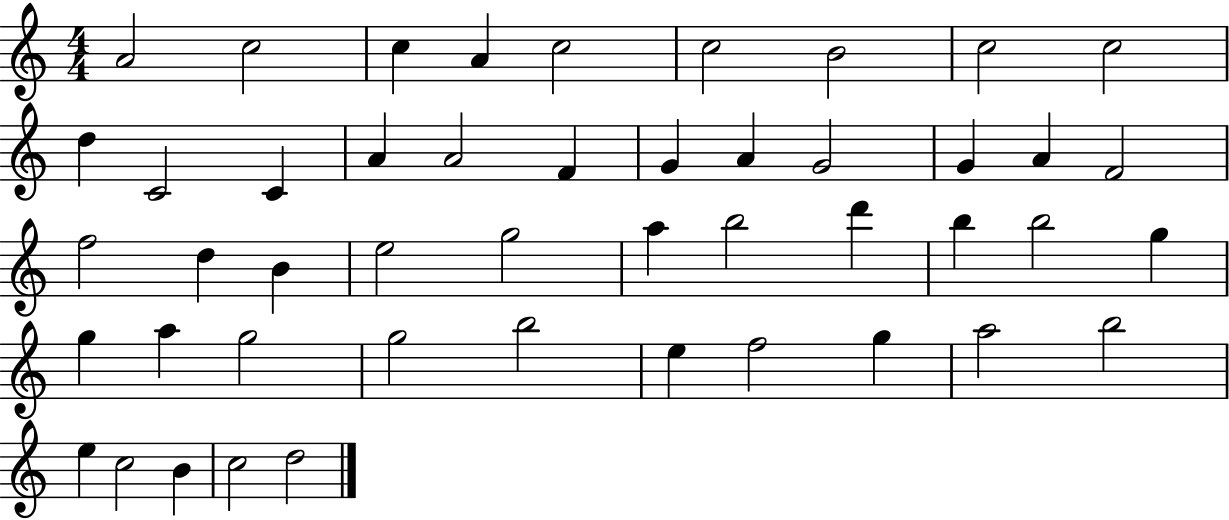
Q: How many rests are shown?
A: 0